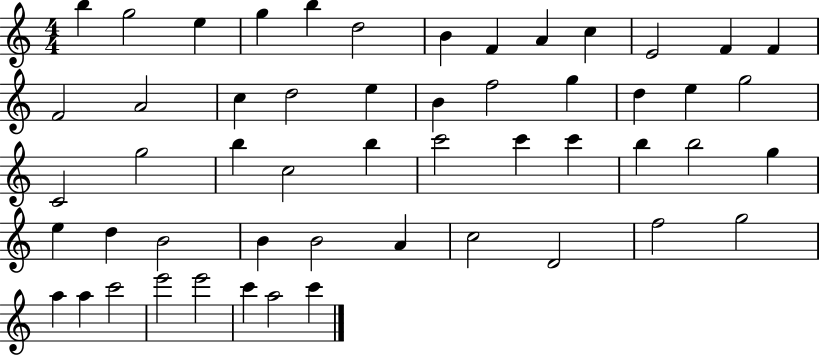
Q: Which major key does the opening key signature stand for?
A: C major